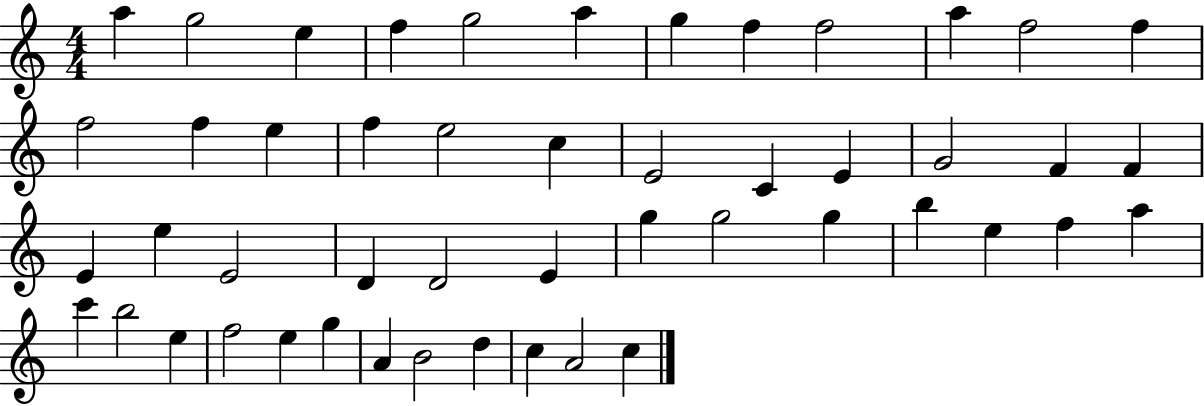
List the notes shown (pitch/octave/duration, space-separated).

A5/q G5/h E5/q F5/q G5/h A5/q G5/q F5/q F5/h A5/q F5/h F5/q F5/h F5/q E5/q F5/q E5/h C5/q E4/h C4/q E4/q G4/h F4/q F4/q E4/q E5/q E4/h D4/q D4/h E4/q G5/q G5/h G5/q B5/q E5/q F5/q A5/q C6/q B5/h E5/q F5/h E5/q G5/q A4/q B4/h D5/q C5/q A4/h C5/q